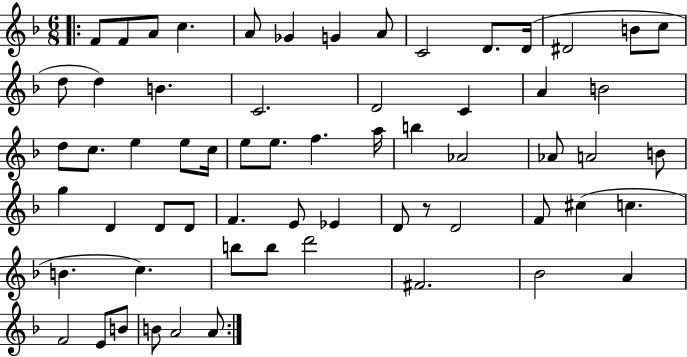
{
  \clef treble
  \numericTimeSignature
  \time 6/8
  \key f \major
  \repeat volta 2 { \bar ".|:" f'8 f'8 a'8 c''4. | a'8 ges'4 g'4 a'8 | c'2 d'8. d'16( | dis'2 b'8 c''8 | \break d''8 d''4) b'4. | c'2. | d'2 c'4 | a'4 b'2 | \break d''8 c''8. e''4 e''8 c''16 | e''8 e''8. f''4. a''16 | b''4 aes'2 | aes'8 a'2 b'8 | \break g''4 d'4 d'8 d'8 | f'4. e'8 ees'4 | d'8 r8 d'2 | f'8 cis''4( c''4. | \break b'4. c''4.) | b''8 b''8 d'''2 | fis'2. | bes'2 a'4 | \break f'2 e'8 b'8 | b'8 a'2 a'8 | }
}